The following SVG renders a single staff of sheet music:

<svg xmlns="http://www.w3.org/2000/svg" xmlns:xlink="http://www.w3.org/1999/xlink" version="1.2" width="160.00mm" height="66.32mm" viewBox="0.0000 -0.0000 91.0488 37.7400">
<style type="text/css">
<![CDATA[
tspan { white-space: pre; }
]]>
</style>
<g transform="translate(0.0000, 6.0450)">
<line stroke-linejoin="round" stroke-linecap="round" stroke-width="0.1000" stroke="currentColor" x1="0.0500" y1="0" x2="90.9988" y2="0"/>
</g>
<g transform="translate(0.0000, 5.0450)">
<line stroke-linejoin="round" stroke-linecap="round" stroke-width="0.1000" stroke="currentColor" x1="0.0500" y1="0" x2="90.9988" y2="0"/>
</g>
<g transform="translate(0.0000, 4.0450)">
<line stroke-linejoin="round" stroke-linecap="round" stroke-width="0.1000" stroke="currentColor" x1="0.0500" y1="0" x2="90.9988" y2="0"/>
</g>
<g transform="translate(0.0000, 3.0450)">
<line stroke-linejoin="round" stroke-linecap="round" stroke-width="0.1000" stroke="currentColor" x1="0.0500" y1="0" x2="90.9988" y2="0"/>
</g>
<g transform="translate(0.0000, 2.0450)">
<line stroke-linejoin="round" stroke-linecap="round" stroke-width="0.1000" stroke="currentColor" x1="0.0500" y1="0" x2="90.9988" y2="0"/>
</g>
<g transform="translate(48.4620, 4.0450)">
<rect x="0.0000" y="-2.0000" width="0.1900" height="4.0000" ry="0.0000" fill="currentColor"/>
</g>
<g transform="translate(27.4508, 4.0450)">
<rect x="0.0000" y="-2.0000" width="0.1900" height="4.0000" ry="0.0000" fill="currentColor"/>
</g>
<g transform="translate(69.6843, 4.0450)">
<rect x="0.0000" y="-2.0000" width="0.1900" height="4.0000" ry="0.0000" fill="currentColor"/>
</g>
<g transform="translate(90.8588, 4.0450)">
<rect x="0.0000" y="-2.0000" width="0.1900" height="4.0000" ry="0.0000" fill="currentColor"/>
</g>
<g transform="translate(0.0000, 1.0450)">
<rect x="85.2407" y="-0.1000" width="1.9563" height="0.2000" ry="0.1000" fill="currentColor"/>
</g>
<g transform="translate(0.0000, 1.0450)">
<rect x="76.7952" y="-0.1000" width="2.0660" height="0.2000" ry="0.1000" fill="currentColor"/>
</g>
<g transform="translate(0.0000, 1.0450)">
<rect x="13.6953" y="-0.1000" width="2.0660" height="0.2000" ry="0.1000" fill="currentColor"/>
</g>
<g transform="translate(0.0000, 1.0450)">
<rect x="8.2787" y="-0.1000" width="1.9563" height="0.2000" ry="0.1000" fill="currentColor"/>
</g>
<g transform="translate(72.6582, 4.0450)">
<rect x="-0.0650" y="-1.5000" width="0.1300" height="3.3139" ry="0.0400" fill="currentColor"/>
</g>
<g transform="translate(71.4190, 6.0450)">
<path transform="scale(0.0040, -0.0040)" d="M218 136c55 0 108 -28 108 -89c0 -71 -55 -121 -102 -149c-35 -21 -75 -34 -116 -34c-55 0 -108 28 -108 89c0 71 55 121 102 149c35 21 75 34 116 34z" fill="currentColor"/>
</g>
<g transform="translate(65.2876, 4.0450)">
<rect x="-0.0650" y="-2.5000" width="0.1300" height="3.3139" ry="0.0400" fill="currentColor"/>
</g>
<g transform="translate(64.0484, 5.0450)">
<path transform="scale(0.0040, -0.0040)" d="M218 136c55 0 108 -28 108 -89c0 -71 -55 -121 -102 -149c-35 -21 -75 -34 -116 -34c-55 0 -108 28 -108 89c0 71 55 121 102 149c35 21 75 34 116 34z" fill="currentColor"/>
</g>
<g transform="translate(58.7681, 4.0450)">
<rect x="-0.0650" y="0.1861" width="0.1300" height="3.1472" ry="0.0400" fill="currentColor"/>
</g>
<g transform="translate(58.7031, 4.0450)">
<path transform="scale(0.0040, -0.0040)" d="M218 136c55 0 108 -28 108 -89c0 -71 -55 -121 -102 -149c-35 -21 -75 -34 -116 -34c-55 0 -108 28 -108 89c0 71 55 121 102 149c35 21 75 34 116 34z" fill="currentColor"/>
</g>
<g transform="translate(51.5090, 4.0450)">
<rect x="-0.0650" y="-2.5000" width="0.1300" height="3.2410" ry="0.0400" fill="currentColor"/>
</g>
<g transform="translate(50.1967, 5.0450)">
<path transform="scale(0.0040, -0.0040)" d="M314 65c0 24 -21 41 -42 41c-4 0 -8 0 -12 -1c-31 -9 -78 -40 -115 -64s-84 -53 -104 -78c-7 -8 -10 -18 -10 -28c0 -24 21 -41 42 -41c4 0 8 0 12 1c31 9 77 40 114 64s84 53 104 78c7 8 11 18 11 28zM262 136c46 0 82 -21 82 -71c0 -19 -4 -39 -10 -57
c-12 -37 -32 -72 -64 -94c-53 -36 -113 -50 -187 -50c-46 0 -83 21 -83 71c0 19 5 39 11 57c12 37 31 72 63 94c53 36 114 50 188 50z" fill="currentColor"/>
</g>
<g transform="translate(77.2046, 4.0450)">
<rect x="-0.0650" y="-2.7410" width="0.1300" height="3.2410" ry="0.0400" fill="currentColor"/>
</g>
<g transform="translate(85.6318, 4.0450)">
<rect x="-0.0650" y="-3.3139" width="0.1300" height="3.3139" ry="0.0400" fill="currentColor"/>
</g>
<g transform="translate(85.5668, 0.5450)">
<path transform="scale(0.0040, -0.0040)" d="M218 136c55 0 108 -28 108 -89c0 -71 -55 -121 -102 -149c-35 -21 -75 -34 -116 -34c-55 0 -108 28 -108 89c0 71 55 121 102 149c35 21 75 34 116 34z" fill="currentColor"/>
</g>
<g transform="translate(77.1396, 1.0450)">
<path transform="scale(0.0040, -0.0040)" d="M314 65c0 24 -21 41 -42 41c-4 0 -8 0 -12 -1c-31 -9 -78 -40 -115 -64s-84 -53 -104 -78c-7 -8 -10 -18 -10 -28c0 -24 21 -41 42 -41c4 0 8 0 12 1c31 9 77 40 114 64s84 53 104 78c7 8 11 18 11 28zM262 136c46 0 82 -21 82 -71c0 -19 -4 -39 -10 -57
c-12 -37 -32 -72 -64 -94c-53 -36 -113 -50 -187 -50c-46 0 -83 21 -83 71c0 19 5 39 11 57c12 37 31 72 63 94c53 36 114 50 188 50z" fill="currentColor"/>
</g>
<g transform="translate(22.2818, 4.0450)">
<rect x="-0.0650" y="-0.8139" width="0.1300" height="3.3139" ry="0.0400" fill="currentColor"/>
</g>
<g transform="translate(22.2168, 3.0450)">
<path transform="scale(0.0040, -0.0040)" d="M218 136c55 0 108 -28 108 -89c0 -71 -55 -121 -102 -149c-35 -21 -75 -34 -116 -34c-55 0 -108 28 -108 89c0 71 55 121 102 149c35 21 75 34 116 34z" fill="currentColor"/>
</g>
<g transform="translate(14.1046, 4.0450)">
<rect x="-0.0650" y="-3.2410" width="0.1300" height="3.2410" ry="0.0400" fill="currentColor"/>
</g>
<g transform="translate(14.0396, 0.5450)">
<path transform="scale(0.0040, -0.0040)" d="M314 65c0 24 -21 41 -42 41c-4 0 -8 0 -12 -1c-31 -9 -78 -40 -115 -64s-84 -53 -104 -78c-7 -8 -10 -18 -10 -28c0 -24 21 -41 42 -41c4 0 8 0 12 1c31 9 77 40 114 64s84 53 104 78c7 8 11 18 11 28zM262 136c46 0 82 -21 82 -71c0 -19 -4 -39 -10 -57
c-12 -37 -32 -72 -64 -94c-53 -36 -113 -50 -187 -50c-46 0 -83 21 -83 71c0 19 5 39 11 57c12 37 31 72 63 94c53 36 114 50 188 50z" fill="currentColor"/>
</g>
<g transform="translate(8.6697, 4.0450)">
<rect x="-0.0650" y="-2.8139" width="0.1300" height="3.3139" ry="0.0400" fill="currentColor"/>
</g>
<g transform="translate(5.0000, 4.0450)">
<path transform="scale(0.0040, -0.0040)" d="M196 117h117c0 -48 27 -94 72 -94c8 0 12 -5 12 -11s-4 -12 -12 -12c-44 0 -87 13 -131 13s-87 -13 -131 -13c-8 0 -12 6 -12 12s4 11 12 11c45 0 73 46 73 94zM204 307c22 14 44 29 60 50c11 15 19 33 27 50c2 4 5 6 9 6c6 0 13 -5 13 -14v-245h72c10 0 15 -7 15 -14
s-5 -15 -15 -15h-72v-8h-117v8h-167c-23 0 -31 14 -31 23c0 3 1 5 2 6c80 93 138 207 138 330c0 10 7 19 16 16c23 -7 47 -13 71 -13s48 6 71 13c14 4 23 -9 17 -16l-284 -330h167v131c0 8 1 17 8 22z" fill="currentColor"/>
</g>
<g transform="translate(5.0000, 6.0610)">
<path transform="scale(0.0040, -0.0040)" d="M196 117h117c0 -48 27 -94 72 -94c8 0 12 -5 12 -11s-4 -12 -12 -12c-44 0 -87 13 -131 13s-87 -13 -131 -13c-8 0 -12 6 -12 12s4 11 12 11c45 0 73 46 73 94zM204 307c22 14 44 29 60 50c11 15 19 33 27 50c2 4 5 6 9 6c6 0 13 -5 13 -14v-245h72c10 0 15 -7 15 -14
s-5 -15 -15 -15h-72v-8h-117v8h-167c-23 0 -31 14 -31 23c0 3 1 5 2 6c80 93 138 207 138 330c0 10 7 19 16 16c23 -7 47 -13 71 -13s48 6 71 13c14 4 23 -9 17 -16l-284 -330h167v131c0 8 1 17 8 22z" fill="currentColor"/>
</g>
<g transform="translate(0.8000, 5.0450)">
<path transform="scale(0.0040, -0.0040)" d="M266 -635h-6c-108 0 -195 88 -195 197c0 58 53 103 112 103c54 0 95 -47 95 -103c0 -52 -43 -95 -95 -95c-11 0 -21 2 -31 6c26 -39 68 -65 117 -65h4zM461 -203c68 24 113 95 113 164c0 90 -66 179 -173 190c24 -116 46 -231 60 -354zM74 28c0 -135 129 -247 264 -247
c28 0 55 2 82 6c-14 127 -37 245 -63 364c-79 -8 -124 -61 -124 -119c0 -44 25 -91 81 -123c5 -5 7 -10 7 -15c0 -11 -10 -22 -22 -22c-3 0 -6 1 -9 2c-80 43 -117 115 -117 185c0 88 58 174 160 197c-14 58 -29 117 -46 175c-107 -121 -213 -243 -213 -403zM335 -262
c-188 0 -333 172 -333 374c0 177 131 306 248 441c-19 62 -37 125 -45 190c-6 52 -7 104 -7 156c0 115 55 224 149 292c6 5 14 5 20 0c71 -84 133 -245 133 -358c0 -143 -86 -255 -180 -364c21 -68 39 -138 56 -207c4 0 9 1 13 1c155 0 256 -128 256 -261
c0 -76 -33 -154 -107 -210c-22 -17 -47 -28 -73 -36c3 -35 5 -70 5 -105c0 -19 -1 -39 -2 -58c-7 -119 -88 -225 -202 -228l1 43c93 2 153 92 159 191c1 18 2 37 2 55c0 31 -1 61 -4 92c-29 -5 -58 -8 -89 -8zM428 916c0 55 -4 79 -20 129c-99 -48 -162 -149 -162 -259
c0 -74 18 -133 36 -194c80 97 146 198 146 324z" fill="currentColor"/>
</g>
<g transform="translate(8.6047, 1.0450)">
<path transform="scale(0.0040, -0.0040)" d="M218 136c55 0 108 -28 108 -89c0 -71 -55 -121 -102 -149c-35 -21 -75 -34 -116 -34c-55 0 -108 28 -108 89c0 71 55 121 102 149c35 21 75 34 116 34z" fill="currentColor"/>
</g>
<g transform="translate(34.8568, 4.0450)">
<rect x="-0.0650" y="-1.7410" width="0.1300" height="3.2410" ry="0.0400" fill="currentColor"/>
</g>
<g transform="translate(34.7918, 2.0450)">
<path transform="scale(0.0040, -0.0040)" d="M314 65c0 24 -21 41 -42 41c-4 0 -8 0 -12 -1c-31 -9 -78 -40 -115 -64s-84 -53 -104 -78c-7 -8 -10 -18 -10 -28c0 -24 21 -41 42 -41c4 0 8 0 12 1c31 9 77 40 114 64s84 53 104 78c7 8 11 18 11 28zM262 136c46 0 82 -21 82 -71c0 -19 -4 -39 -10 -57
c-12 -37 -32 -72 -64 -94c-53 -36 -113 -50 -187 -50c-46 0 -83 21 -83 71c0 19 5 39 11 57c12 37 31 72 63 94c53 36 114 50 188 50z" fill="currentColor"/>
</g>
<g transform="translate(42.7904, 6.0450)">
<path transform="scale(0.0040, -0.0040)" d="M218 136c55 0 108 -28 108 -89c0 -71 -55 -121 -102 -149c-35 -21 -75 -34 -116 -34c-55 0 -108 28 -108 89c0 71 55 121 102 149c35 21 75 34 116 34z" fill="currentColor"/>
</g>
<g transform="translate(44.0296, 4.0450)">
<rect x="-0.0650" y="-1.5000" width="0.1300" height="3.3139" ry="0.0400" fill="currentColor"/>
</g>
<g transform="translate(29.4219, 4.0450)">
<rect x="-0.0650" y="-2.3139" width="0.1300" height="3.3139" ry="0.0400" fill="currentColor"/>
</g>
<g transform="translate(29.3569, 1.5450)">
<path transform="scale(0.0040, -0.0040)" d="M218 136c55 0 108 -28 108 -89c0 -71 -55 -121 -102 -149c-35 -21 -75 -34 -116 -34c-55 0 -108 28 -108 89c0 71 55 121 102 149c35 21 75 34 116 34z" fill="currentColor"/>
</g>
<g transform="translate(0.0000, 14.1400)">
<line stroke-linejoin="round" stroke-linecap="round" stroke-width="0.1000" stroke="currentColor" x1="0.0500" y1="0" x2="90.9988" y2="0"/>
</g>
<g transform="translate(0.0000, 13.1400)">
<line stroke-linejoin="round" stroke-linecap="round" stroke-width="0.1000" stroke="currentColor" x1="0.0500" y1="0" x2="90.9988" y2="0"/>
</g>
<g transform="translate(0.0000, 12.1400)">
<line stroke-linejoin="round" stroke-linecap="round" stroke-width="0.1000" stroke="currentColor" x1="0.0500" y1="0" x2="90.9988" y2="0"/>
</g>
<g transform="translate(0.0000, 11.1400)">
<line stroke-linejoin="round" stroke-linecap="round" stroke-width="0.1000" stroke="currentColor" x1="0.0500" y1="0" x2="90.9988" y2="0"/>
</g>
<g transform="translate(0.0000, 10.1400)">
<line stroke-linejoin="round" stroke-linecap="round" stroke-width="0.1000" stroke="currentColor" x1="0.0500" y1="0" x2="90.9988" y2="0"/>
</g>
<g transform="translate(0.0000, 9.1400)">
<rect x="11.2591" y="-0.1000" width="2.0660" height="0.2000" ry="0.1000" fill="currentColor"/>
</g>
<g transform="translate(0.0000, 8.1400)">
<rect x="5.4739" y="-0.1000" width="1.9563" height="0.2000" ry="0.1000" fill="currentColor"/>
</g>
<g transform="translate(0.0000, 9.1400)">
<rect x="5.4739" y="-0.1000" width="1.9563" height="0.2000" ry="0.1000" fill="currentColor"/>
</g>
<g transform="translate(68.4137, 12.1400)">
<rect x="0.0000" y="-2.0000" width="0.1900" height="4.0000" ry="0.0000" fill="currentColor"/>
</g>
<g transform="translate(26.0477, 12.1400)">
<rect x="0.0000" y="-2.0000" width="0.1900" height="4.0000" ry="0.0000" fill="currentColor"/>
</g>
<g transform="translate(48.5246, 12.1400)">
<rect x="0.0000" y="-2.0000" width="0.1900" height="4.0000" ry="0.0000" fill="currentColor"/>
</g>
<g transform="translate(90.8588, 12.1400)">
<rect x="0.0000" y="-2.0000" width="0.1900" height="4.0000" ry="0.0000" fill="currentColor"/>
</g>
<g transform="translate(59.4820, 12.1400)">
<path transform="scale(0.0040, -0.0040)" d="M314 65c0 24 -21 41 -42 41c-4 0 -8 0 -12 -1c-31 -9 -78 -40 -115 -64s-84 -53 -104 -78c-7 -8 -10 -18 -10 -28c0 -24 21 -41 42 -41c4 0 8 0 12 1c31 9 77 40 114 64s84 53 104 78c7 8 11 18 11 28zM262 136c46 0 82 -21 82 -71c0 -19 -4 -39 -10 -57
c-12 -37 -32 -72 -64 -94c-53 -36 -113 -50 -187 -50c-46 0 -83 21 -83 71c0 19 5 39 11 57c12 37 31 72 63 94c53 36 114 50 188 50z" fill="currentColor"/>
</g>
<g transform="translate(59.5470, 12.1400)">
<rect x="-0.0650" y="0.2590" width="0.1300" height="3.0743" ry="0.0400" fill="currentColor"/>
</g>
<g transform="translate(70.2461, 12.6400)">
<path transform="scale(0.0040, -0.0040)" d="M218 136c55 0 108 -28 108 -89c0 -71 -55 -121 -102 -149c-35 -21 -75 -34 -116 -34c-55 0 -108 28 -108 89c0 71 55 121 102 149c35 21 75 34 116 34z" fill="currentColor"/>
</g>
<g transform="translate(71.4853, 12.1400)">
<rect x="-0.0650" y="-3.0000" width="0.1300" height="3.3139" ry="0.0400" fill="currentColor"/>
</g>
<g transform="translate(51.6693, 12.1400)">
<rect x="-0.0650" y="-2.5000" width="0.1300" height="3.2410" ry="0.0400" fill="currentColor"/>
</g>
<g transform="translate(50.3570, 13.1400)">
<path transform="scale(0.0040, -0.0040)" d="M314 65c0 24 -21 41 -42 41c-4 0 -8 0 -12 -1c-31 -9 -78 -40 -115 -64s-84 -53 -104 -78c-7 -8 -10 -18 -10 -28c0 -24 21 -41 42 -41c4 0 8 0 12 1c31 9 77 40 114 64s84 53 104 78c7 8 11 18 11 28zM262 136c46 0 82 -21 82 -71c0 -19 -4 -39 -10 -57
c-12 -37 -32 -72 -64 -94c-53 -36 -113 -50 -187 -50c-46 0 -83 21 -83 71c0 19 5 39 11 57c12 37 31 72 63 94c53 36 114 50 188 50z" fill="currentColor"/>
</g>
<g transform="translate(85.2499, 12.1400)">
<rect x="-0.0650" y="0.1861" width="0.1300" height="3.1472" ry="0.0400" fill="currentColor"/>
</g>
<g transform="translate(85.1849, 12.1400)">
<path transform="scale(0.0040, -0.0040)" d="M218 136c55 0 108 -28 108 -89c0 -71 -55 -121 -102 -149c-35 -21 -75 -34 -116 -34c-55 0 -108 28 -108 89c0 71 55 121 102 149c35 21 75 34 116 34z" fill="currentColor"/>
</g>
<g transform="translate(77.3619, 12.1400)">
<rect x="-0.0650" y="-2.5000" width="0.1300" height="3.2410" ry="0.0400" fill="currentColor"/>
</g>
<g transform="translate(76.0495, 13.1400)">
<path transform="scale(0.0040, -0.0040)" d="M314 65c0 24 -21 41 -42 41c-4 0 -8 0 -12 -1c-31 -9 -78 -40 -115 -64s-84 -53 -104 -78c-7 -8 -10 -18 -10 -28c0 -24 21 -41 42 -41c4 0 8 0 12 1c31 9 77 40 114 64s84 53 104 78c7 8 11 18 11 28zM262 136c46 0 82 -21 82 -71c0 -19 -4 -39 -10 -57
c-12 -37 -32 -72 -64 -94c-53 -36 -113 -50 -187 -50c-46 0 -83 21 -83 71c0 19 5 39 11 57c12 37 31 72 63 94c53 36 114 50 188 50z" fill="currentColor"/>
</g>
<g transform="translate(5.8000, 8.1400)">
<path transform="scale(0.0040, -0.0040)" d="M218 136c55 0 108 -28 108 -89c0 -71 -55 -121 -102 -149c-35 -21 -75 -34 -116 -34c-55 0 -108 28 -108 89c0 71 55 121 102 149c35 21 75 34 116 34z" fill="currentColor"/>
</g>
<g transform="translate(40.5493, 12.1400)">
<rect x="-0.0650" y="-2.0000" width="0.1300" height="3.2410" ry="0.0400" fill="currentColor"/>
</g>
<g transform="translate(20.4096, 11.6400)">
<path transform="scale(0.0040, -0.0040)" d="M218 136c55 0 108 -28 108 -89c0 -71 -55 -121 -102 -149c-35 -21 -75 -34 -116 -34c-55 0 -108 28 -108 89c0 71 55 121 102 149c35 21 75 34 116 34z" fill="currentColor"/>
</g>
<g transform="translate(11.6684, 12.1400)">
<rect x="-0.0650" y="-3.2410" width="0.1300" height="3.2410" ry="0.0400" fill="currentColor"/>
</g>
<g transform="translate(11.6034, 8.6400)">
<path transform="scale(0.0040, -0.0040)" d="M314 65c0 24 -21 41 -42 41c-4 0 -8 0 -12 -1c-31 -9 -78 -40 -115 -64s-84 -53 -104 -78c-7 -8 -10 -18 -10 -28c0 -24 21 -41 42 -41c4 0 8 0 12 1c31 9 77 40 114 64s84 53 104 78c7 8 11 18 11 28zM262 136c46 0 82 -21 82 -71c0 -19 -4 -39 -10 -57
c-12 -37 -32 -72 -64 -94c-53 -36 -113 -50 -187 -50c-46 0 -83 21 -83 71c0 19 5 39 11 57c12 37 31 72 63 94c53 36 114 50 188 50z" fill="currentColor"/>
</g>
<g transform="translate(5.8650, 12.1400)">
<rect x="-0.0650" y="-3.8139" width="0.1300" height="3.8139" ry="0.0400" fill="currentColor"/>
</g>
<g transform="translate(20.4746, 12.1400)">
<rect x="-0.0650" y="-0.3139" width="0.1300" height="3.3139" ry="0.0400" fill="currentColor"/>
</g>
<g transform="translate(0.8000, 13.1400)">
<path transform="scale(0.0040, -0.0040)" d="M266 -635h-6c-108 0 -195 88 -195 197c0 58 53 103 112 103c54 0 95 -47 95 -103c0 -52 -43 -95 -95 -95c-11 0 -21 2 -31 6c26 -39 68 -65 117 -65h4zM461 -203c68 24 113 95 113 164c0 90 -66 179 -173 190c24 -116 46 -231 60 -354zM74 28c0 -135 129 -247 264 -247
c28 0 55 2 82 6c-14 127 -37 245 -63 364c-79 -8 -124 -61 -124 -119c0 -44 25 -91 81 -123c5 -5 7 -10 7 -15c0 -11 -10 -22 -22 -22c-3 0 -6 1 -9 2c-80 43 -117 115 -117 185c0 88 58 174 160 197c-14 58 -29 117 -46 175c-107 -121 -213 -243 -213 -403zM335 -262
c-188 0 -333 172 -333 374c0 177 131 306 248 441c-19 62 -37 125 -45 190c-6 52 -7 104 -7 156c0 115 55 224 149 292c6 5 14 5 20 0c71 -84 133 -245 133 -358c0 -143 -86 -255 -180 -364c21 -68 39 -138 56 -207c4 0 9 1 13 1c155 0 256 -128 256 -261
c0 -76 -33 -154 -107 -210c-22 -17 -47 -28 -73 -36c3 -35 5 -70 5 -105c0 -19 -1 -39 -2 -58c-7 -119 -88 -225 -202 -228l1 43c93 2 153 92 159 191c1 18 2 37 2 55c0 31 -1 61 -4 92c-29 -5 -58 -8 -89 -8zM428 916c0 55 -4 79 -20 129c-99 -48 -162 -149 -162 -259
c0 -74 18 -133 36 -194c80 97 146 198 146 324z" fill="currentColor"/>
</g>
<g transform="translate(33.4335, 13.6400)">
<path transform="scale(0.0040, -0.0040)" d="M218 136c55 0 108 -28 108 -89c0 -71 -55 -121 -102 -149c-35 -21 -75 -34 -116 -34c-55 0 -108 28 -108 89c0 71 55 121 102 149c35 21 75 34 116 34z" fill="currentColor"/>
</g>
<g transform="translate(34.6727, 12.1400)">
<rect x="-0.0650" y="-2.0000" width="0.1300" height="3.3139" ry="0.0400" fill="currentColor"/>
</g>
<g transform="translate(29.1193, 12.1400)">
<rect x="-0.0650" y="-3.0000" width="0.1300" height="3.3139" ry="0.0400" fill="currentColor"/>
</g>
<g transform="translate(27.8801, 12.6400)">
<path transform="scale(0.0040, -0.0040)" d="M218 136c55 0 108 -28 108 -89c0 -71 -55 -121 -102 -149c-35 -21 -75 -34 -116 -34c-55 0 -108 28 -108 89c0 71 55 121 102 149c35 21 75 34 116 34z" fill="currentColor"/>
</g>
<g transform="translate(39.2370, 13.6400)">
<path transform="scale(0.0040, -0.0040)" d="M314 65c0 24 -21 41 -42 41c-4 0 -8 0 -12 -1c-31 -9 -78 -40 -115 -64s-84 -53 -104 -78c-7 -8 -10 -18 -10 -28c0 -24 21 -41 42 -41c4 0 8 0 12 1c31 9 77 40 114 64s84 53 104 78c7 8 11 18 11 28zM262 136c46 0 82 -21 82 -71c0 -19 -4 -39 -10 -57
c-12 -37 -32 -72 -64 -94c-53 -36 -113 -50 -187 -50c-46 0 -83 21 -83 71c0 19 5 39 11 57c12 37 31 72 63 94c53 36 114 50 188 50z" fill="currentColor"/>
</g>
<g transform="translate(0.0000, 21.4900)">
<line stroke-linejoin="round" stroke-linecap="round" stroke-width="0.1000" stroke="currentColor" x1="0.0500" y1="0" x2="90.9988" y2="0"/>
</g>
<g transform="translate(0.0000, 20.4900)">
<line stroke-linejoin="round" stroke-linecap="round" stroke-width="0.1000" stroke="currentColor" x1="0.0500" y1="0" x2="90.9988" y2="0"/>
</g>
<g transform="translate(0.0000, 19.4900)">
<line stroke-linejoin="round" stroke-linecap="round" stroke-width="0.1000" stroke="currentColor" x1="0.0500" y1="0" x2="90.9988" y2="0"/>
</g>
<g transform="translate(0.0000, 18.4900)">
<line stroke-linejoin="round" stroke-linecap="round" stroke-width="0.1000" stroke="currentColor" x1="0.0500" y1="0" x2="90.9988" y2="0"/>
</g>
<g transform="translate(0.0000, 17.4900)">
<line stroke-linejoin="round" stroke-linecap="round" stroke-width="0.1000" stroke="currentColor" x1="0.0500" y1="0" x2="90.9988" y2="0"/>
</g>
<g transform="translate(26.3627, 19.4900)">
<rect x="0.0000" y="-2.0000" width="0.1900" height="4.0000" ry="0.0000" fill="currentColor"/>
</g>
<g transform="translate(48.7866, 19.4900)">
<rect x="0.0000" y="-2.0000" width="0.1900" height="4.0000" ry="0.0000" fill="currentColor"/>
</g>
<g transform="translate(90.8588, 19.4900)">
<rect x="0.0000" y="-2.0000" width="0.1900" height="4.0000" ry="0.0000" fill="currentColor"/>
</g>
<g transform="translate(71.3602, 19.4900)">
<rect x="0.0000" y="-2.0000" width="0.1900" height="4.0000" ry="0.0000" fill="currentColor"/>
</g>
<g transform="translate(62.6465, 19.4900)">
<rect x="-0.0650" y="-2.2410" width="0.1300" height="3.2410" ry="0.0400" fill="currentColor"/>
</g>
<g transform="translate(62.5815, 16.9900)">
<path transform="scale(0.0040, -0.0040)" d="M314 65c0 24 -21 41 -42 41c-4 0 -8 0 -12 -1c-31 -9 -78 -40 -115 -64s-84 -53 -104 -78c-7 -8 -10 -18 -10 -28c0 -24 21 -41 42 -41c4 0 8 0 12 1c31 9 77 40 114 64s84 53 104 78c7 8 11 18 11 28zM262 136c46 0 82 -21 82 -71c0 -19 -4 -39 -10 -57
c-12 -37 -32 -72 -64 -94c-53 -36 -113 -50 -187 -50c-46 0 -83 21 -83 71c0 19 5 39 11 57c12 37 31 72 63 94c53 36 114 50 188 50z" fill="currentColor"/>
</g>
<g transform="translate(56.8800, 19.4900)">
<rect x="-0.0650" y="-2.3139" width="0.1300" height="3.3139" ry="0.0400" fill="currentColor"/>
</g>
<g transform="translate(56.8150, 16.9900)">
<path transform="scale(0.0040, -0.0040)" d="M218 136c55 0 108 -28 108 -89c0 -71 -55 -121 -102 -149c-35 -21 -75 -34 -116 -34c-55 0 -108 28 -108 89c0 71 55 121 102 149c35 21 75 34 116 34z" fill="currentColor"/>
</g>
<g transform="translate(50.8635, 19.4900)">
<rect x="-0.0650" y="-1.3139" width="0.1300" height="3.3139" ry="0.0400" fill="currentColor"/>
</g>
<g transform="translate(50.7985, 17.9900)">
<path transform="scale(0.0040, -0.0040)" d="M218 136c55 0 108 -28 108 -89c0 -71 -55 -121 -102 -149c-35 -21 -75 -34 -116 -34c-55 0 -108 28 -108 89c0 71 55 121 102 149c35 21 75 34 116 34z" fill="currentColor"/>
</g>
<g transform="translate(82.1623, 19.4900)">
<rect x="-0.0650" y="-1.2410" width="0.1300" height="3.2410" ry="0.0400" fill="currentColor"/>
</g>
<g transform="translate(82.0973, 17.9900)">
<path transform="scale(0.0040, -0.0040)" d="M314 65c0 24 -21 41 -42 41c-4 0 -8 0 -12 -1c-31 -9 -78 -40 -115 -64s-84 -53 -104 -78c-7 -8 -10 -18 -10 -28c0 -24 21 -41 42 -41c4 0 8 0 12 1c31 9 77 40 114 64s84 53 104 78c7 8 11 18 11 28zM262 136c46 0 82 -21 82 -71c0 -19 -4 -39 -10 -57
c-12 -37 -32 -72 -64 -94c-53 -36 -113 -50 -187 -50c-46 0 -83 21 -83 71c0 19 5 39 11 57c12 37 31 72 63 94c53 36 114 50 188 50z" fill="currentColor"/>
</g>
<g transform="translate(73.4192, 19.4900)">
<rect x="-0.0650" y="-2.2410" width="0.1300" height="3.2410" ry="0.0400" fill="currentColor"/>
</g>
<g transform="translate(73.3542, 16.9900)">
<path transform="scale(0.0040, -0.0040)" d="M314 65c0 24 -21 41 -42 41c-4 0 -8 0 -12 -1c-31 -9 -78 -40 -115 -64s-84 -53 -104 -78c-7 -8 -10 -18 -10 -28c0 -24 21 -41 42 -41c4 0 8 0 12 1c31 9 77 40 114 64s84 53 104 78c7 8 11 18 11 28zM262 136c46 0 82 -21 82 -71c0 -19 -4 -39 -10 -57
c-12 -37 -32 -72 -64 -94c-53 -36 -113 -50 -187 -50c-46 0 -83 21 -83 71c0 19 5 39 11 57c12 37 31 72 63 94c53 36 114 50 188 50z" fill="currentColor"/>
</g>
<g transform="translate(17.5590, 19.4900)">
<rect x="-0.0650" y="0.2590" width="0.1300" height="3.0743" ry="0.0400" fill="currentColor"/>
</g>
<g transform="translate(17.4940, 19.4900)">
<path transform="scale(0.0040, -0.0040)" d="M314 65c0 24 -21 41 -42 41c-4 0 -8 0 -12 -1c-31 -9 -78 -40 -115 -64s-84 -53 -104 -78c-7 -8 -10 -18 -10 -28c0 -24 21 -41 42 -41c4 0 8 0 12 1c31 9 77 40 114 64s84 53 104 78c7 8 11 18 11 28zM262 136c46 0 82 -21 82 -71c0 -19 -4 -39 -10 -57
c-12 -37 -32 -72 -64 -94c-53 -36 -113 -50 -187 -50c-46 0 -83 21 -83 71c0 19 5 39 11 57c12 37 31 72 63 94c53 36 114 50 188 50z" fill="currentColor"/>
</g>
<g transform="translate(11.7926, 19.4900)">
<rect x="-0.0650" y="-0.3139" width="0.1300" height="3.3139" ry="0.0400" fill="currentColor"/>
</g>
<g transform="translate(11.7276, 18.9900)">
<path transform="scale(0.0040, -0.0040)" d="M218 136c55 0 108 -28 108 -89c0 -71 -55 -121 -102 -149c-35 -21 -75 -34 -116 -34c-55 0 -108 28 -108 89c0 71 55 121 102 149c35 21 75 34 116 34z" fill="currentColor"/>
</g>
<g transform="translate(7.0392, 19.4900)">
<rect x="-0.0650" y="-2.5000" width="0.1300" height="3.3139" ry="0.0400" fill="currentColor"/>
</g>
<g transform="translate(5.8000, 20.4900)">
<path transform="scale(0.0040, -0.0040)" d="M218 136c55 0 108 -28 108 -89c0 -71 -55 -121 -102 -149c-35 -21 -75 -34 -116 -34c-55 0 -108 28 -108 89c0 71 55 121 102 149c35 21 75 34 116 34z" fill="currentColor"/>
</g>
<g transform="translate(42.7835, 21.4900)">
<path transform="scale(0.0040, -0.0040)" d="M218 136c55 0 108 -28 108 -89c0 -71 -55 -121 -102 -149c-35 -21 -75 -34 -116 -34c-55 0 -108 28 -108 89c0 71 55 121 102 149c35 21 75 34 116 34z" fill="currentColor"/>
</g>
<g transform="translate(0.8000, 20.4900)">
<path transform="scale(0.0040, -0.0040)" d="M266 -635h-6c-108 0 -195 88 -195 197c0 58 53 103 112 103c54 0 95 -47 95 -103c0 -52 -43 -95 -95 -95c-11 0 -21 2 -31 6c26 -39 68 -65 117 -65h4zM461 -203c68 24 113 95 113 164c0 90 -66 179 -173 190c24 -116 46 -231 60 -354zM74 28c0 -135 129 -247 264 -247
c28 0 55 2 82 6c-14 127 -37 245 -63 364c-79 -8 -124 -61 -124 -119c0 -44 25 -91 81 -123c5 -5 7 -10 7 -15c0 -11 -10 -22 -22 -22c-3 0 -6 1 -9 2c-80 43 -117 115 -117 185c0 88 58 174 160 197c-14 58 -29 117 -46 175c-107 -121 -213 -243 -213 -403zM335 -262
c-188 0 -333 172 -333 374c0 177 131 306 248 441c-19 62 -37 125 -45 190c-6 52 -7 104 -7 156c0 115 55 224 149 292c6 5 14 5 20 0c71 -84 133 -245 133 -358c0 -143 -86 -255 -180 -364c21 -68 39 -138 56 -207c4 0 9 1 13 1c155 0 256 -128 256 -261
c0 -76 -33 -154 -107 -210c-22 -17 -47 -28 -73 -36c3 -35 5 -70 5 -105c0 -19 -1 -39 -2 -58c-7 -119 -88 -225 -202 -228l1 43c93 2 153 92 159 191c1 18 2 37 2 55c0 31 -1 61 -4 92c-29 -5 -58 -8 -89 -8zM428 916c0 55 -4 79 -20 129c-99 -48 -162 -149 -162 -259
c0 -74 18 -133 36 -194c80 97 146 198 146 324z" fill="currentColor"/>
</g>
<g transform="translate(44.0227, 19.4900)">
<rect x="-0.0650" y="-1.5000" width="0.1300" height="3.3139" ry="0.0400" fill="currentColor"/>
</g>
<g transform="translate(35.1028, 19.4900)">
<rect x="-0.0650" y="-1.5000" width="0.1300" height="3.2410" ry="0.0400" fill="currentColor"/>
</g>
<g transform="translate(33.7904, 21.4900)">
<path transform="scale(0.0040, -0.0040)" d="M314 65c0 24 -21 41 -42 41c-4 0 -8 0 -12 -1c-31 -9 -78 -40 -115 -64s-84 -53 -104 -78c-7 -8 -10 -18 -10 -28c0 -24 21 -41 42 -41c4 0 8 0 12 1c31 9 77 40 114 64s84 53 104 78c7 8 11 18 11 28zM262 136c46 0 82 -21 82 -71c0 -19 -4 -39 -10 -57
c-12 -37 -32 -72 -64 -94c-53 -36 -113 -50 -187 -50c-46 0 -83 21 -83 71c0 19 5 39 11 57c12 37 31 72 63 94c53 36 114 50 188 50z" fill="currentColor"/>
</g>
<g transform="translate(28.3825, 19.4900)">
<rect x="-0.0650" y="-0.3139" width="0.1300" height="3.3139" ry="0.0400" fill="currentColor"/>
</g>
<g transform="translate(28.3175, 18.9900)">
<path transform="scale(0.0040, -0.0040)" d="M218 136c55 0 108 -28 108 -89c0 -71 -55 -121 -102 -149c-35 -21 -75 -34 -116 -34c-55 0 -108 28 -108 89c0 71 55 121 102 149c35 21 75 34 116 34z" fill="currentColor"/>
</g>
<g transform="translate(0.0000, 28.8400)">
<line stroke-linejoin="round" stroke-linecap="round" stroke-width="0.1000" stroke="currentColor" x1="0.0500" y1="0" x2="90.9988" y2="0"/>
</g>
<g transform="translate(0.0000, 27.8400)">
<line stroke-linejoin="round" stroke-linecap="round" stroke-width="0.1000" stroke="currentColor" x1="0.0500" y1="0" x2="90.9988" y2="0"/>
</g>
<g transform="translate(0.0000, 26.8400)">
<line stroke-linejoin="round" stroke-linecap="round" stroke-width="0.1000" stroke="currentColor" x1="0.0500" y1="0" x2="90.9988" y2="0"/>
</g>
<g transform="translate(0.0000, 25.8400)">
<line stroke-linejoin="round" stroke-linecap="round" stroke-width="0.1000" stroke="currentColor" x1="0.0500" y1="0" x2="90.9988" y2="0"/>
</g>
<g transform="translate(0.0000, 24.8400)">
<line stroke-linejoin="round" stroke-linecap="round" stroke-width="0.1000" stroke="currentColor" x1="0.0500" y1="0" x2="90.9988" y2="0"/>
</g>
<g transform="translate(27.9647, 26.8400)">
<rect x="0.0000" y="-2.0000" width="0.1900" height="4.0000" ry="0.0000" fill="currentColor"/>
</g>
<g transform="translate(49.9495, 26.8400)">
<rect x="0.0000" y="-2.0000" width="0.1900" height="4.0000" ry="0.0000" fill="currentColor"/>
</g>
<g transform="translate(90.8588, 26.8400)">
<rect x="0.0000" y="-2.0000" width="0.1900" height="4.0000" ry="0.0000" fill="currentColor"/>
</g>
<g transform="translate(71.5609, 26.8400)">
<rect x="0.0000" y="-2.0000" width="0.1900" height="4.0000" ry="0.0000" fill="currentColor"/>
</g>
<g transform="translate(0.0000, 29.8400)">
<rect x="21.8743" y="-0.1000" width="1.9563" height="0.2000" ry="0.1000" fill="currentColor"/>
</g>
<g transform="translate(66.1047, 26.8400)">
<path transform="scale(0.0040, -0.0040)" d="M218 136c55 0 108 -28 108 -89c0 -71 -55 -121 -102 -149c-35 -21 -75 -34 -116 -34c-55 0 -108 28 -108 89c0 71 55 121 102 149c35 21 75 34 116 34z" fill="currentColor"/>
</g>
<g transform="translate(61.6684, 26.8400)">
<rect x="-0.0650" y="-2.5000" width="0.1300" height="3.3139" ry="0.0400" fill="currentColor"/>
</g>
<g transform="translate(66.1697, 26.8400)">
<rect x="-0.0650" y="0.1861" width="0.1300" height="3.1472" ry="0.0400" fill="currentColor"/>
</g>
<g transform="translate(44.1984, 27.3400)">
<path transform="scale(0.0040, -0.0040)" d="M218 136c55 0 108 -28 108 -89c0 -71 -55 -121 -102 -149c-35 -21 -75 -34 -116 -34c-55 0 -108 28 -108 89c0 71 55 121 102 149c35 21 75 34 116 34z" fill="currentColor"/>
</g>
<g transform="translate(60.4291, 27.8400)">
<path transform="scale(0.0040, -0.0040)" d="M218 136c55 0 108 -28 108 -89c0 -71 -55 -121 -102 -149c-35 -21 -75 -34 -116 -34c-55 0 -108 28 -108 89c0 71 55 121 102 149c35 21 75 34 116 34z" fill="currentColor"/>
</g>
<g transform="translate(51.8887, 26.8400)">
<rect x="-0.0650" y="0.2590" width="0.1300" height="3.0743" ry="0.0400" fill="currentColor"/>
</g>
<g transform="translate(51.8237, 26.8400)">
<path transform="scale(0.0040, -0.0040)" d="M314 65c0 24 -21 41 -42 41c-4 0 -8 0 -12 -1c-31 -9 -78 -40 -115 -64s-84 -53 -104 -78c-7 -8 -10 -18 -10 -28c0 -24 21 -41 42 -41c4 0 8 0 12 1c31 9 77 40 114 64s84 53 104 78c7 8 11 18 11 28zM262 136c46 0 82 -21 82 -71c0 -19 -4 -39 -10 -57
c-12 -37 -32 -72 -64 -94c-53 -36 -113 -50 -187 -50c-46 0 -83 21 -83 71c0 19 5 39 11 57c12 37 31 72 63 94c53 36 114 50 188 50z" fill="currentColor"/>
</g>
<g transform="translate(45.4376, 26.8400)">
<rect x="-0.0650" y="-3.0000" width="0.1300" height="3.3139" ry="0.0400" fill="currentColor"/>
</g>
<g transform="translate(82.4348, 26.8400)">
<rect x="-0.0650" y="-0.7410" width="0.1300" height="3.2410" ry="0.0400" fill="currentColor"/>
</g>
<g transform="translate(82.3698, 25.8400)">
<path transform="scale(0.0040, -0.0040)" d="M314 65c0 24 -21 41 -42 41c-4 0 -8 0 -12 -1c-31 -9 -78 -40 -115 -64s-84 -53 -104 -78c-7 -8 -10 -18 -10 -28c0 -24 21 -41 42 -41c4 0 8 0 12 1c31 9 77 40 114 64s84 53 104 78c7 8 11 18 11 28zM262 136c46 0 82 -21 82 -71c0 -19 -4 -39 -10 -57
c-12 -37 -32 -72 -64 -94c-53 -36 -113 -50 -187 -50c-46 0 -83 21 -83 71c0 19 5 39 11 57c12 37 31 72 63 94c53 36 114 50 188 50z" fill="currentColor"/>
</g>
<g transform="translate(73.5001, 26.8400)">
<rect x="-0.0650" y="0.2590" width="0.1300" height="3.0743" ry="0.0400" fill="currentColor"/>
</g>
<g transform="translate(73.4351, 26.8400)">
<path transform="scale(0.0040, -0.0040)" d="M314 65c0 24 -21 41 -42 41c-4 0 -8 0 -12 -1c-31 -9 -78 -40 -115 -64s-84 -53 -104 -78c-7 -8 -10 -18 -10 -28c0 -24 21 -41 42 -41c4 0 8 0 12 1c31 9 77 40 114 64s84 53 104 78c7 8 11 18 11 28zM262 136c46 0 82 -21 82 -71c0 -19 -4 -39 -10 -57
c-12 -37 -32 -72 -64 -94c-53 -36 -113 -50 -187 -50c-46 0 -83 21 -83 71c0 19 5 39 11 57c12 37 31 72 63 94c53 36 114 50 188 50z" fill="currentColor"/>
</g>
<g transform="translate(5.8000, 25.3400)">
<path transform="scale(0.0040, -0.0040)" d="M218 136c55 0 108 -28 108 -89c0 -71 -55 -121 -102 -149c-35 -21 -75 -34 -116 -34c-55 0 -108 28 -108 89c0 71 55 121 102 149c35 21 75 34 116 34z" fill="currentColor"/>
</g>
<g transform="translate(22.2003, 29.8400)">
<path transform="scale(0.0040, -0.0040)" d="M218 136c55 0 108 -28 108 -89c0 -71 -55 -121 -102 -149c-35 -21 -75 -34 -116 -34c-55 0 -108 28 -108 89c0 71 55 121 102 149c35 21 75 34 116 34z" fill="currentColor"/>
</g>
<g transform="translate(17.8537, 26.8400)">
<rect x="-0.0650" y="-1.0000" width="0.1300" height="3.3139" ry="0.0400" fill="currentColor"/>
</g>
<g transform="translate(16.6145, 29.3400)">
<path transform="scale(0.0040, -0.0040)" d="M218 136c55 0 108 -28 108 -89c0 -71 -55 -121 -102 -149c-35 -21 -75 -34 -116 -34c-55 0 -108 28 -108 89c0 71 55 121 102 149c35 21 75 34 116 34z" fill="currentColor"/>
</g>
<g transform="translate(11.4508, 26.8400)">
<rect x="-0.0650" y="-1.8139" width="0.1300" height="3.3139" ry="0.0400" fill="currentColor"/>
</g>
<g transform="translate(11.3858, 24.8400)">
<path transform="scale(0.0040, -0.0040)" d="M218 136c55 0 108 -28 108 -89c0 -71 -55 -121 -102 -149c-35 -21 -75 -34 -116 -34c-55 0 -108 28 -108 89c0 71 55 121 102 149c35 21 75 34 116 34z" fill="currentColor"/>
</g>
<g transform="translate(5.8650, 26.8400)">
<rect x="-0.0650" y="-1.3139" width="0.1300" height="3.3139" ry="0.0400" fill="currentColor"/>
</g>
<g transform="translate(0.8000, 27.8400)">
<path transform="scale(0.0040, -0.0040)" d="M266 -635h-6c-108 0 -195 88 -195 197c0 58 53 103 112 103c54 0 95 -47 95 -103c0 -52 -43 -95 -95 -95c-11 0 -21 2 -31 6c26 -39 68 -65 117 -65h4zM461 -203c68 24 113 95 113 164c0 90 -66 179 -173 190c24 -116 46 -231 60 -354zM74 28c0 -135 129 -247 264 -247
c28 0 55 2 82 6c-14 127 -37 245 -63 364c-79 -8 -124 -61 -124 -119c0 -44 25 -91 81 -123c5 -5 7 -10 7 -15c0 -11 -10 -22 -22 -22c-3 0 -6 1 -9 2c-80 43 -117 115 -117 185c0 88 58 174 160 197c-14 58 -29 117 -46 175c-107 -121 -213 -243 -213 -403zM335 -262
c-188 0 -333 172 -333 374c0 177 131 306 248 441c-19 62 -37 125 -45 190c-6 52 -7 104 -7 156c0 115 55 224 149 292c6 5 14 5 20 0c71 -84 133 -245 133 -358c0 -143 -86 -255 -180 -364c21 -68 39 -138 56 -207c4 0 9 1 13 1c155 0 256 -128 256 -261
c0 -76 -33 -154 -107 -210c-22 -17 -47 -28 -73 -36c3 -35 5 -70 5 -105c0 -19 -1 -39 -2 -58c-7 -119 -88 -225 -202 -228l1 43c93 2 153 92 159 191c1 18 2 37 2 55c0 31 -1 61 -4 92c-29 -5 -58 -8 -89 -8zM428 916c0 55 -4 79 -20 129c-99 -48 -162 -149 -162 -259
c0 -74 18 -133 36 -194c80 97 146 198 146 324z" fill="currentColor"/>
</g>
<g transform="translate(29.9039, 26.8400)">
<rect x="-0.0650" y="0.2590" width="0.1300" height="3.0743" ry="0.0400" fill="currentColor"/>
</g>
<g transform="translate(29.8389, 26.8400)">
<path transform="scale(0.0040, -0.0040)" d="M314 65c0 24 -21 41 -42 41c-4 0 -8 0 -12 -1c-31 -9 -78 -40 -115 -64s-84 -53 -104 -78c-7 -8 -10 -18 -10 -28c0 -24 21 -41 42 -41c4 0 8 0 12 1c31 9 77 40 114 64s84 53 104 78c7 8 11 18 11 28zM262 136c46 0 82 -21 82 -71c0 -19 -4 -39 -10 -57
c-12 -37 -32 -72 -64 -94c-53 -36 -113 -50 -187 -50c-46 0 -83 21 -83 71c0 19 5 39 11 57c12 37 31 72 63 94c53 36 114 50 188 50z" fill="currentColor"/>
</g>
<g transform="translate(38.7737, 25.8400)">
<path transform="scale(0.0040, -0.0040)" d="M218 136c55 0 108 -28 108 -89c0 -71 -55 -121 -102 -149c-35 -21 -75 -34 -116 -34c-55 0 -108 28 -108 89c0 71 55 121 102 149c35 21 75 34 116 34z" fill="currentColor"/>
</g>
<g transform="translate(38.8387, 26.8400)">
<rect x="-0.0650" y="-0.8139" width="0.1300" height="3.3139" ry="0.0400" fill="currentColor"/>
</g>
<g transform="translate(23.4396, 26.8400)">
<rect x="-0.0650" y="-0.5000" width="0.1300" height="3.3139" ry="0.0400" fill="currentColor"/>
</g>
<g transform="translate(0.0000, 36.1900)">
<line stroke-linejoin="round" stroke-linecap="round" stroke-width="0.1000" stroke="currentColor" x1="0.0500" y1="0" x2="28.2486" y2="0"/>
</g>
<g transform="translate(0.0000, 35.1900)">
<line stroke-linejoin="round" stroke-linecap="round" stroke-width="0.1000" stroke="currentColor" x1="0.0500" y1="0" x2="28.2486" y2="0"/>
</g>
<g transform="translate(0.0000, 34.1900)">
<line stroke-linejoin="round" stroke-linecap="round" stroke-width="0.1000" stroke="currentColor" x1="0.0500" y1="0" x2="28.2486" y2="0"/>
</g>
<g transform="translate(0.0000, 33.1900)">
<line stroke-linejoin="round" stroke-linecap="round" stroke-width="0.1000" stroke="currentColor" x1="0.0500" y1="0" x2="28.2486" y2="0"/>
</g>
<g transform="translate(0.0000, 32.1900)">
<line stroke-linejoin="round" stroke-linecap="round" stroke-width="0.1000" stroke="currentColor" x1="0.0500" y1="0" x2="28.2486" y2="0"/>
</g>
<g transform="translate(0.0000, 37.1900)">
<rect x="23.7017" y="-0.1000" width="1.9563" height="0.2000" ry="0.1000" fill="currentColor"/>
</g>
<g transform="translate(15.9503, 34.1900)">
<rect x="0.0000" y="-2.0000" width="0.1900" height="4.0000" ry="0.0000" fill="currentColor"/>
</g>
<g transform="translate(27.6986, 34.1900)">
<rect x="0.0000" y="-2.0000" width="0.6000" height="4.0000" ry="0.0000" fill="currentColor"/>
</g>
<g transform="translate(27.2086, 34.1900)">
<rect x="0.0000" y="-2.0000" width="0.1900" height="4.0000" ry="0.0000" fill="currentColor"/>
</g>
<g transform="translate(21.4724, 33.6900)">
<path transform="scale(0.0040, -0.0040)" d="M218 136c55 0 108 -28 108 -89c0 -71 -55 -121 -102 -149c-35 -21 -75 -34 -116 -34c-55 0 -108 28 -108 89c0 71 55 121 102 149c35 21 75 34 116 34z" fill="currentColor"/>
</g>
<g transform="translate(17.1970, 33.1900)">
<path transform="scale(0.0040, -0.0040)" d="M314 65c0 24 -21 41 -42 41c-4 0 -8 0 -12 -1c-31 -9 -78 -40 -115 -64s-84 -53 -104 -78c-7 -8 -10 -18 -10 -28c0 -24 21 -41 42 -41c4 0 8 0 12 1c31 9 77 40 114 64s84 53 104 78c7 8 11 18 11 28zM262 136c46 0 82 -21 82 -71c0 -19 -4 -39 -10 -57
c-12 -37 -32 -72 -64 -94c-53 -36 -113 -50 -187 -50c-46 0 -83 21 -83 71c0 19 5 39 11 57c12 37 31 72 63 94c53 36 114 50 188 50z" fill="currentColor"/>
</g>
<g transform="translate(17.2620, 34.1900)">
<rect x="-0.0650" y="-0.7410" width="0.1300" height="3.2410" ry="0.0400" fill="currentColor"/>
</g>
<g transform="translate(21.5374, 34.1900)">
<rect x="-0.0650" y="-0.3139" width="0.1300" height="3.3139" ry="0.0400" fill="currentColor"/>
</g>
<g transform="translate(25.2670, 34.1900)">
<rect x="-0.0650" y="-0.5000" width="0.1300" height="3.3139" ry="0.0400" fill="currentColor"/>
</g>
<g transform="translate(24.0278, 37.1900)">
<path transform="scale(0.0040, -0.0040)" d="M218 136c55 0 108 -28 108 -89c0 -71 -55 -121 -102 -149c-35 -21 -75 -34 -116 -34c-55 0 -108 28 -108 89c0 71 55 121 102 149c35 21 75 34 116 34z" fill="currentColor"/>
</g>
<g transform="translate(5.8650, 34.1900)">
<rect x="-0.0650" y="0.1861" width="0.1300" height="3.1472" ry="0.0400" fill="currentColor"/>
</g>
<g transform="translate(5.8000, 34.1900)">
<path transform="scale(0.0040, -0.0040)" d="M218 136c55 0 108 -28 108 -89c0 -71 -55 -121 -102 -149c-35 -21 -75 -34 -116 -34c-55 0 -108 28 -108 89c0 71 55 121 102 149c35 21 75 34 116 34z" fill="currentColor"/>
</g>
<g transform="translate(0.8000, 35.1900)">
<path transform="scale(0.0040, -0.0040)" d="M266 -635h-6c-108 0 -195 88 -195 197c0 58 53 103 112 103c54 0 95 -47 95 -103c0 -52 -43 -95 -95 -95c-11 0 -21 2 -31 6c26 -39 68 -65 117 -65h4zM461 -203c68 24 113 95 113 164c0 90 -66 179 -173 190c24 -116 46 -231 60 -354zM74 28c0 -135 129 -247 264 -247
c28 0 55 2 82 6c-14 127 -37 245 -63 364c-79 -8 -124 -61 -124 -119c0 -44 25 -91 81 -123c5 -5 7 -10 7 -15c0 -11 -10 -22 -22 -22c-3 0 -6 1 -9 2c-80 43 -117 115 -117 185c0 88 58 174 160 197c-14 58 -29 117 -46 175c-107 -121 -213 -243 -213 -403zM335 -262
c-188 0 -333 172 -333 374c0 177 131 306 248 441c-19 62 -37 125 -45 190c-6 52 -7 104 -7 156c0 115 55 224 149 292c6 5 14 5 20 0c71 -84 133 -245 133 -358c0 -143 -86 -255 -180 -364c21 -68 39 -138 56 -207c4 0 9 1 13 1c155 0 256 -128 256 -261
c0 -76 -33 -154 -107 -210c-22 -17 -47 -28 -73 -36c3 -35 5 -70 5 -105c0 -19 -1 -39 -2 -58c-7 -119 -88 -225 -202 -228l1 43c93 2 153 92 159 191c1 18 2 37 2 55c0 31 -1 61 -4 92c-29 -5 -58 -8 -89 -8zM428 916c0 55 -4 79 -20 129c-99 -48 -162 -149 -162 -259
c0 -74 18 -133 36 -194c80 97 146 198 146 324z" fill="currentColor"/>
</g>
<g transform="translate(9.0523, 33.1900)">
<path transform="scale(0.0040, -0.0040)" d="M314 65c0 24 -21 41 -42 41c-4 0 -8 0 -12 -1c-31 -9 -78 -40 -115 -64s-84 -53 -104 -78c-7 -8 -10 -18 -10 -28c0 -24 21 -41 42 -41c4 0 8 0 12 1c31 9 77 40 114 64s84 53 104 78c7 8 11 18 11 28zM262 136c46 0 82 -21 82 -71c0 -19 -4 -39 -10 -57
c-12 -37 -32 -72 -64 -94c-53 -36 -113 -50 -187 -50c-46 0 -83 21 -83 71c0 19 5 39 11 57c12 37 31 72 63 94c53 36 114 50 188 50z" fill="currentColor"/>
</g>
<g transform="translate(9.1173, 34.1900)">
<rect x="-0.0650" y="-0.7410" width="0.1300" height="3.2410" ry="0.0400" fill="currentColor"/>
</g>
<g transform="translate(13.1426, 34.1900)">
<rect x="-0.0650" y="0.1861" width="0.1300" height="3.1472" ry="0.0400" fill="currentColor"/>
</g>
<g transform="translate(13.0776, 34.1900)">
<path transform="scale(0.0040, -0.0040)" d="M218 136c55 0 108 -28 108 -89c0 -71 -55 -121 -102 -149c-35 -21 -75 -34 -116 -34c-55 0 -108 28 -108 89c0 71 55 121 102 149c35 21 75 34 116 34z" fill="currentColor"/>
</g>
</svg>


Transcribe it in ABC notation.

X:1
T:
M:4/4
L:1/8
K:C
a2 b4 d2 | g2 f4 E2 | G4 B2 G2 | E2 a4 b2 |
c'2 b4 c2 | A2 F2 F4 | G4 B4 | A2 G4 B2 |
G2 c2 B4 | c2 E4 E2 | e2 g2 g4 | g4 e4 |
e2 f2 D2 C2 | B4 d2 A2 | B4 G2 B2 | B4 d4 |
B2 d4 B2 | d4 c2 C2 |]